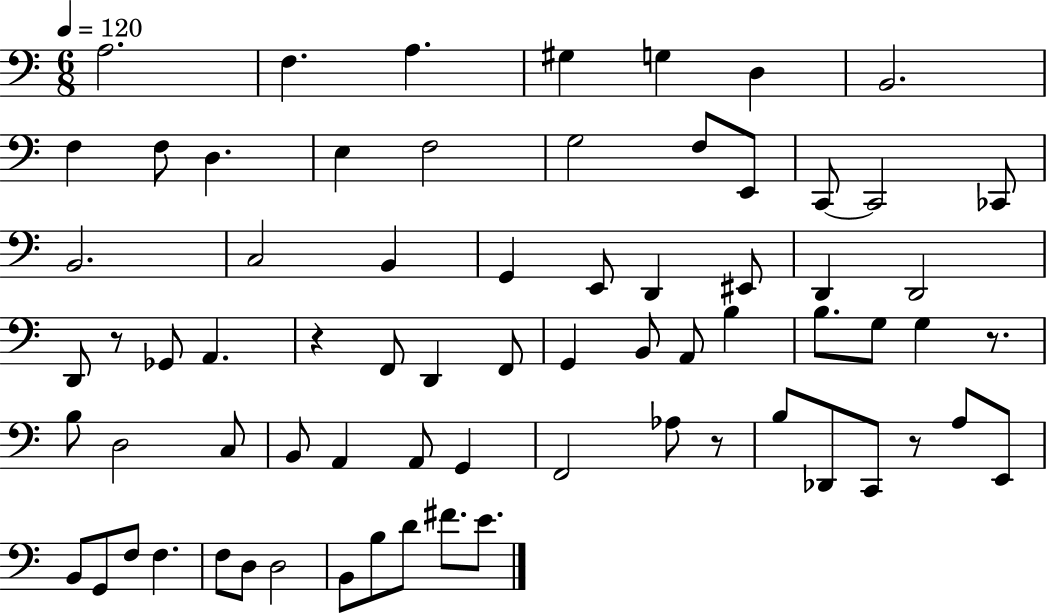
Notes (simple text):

A3/h. F3/q. A3/q. G#3/q G3/q D3/q B2/h. F3/q F3/e D3/q. E3/q F3/h G3/h F3/e E2/e C2/e C2/h Cb2/e B2/h. C3/h B2/q G2/q E2/e D2/q E#2/e D2/q D2/h D2/e R/e Gb2/e A2/q. R/q F2/e D2/q F2/e G2/q B2/e A2/e B3/q B3/e. G3/e G3/q R/e. B3/e D3/h C3/e B2/e A2/q A2/e G2/q F2/h Ab3/e R/e B3/e Db2/e C2/e R/e A3/e E2/e B2/e G2/e F3/e F3/q. F3/e D3/e D3/h B2/e B3/e D4/e F#4/e. E4/e.